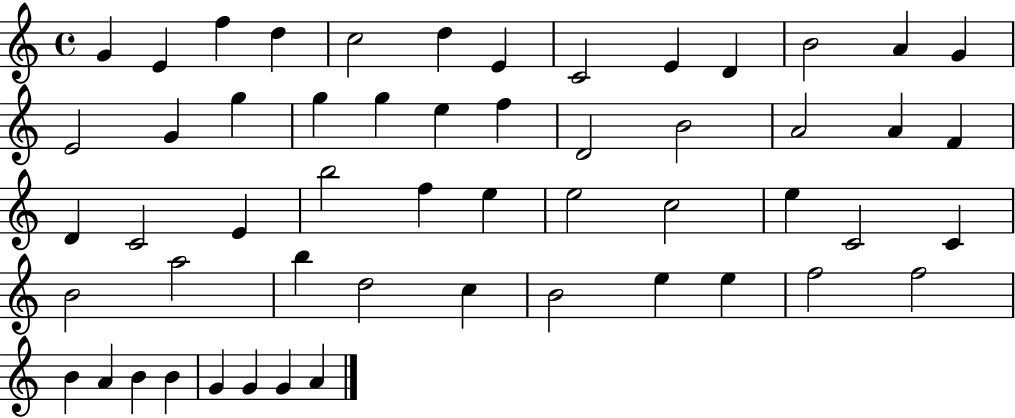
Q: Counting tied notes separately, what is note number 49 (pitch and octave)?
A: B4